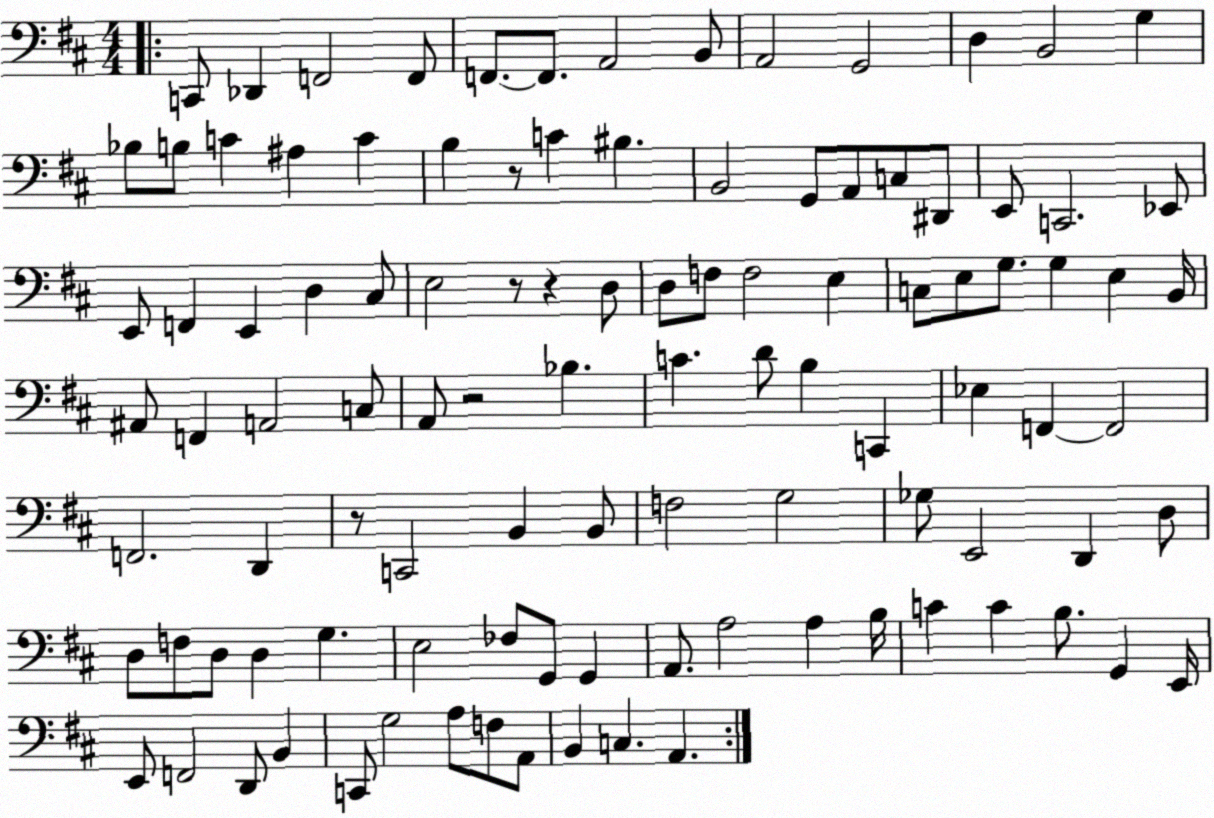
X:1
T:
M:4/4
L:1/8
K:D clef=bass
|: =C,, _D,,2 =F,,4 =F,, | =F,,3/2- =F,,3/2 A,,4 B,, | A,,4 G,,4 | D,2 B,,4 G,2 |
_B, =B, =C2 ^A,2 =C2 | B,2 z =C2 ^B,3 | B,,4 G,, A,, =C, ^D,, | E,, =C,,6 _E,, |
E,, =F,,2 E,,2 D,2 C, | E,4 z z2 D, | D, =F, =F,4 E,2 | =C, E, G,3/2 G,2 E,2 B,,/2 |
^A,, =F,,2 =A,,4 =C, | A,, z4 _B,3 | =C3 D B,2 =C,,2 | _E,2 =F,,2- =F,,4 |
=F,,6 D,,2 | z =C,,4 B,,2 B,, | =F,4 G,4 | _G, E,,4 D,,2 D, |
D, =F, D, D,2 G,3 | E,4 _F, G,, G,,2 | A,,3/2 A,4 A,2 B,/2 | =C2 =C2 B,3/2 G,,2 E,,/2 |
E,, =F,,4 D,, B,,2 | =C,, G,4 A, =F, A,, | B,,2 =C,3 A,,3 :|